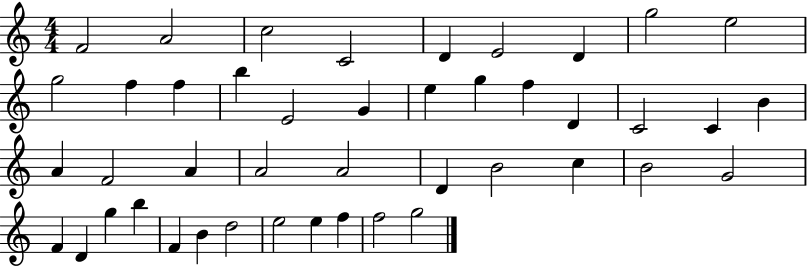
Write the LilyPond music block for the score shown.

{
  \clef treble
  \numericTimeSignature
  \time 4/4
  \key c \major
  f'2 a'2 | c''2 c'2 | d'4 e'2 d'4 | g''2 e''2 | \break g''2 f''4 f''4 | b''4 e'2 g'4 | e''4 g''4 f''4 d'4 | c'2 c'4 b'4 | \break a'4 f'2 a'4 | a'2 a'2 | d'4 b'2 c''4 | b'2 g'2 | \break f'4 d'4 g''4 b''4 | f'4 b'4 d''2 | e''2 e''4 f''4 | f''2 g''2 | \break \bar "|."
}